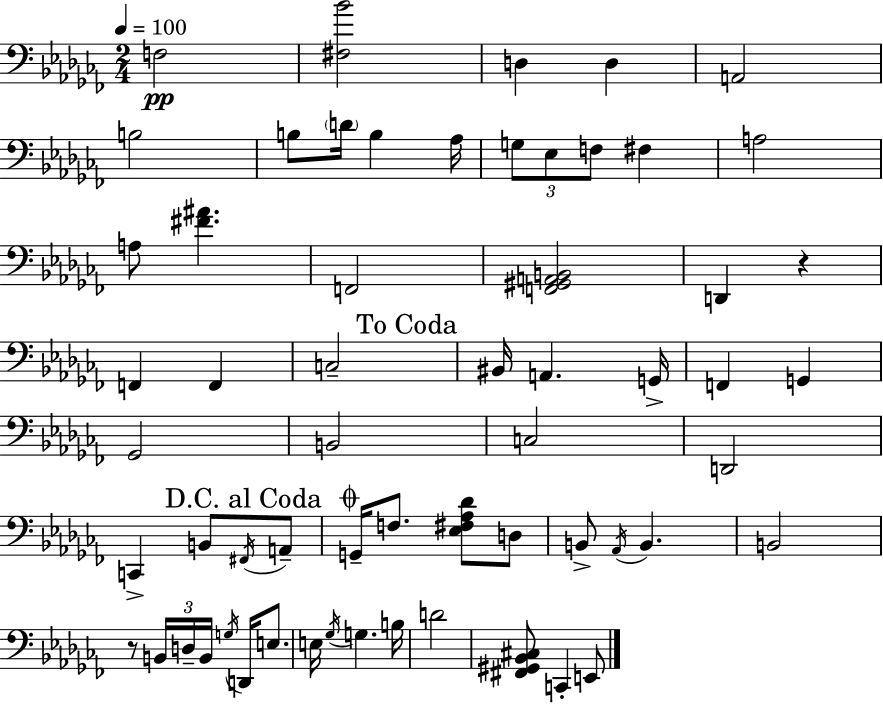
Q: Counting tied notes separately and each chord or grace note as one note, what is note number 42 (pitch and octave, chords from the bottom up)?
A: Ab2